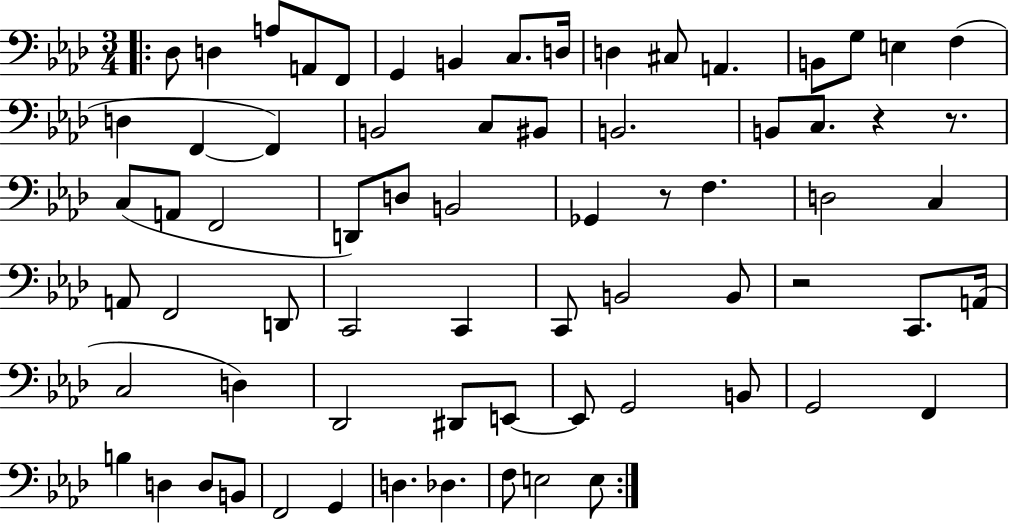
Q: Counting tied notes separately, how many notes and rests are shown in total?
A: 70